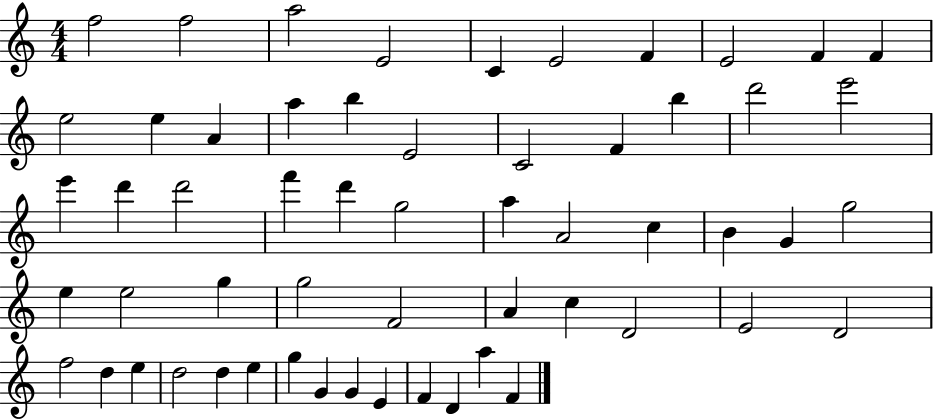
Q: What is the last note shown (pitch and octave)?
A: F4